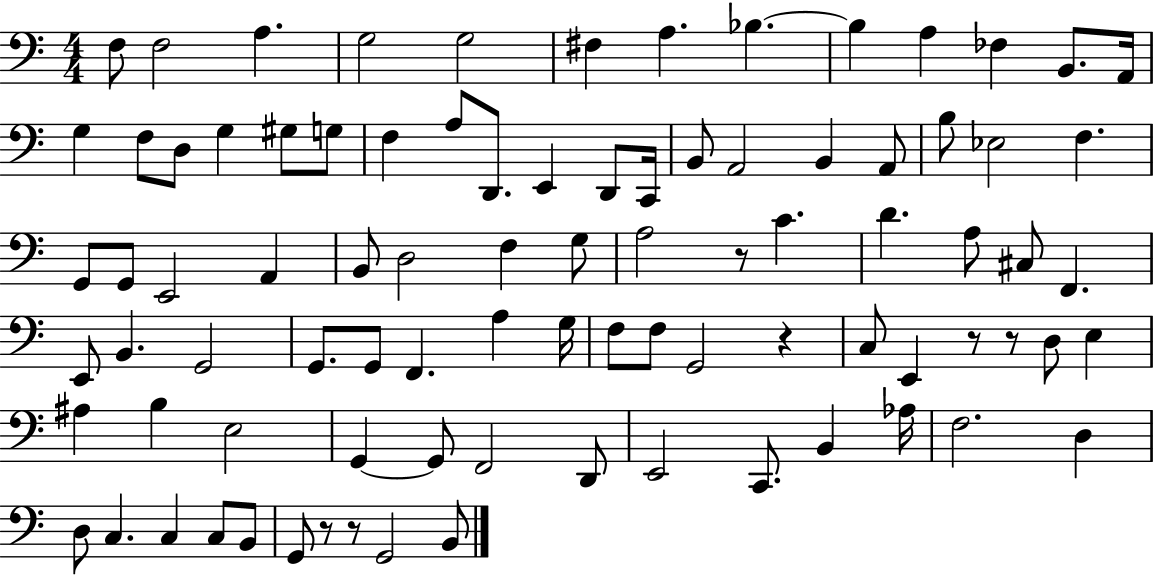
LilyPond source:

{
  \clef bass
  \numericTimeSignature
  \time 4/4
  \key c \major
  f8 f2 a4. | g2 g2 | fis4 a4. bes4.~ | bes4 a4 fes4 b,8. a,16 | \break g4 f8 d8 g4 gis8 g8 | f4 a8 d,8. e,4 d,8 c,16 | b,8 a,2 b,4 a,8 | b8 ees2 f4. | \break g,8 g,8 e,2 a,4 | b,8 d2 f4 g8 | a2 r8 c'4. | d'4. a8 cis8 f,4. | \break e,8 b,4. g,2 | g,8. g,8 f,4. a4 g16 | f8 f8 g,2 r4 | c8 e,4 r8 r8 d8 e4 | \break ais4 b4 e2 | g,4~ g,8 f,2 d,8 | e,2 c,8. b,4 aes16 | f2. d4 | \break d8 c4. c4 c8 b,8 | g,8 r8 r8 g,2 b,8 | \bar "|."
}